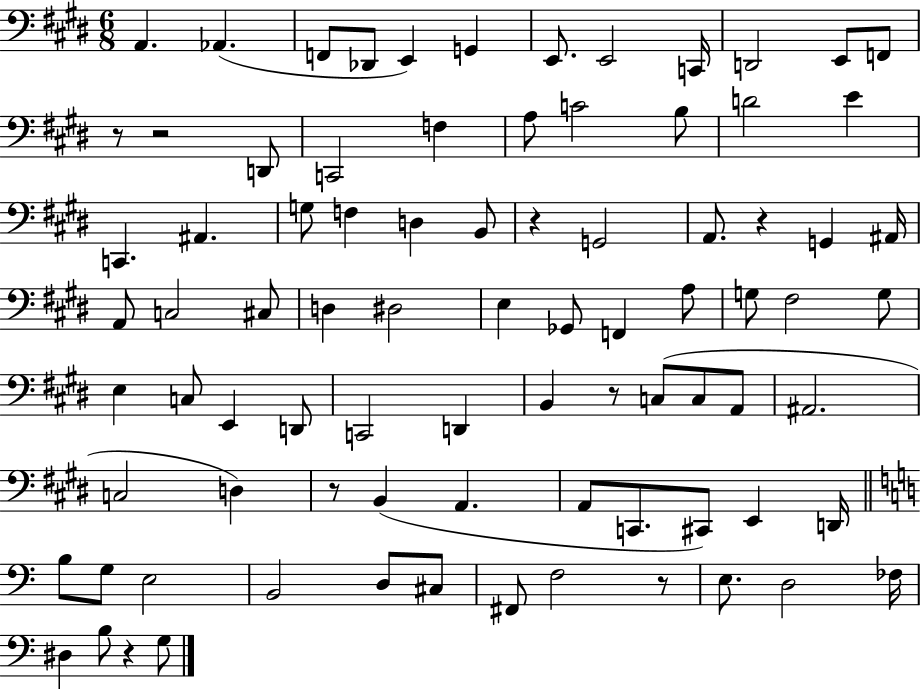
{
  \clef bass
  \numericTimeSignature
  \time 6/8
  \key e \major
  a,4. aes,4.( | f,8 des,8 e,4) g,4 | e,8. e,2 c,16 | d,2 e,8 f,8 | \break r8 r2 d,8 | c,2 f4 | a8 c'2 b8 | d'2 e'4 | \break c,4. ais,4. | g8 f4 d4 b,8 | r4 g,2 | a,8. r4 g,4 ais,16 | \break a,8 c2 cis8 | d4 dis2 | e4 ges,8 f,4 a8 | g8 fis2 g8 | \break e4 c8 e,4 d,8 | c,2 d,4 | b,4 r8 c8( c8 a,8 | ais,2. | \break c2 d4) | r8 b,4( a,4. | a,8 c,8. cis,8) e,4 d,16 | \bar "||" \break \key c \major b8 g8 e2 | b,2 d8 cis8 | fis,8 f2 r8 | e8. d2 fes16 | \break dis4 b8 r4 g8 | \bar "|."
}